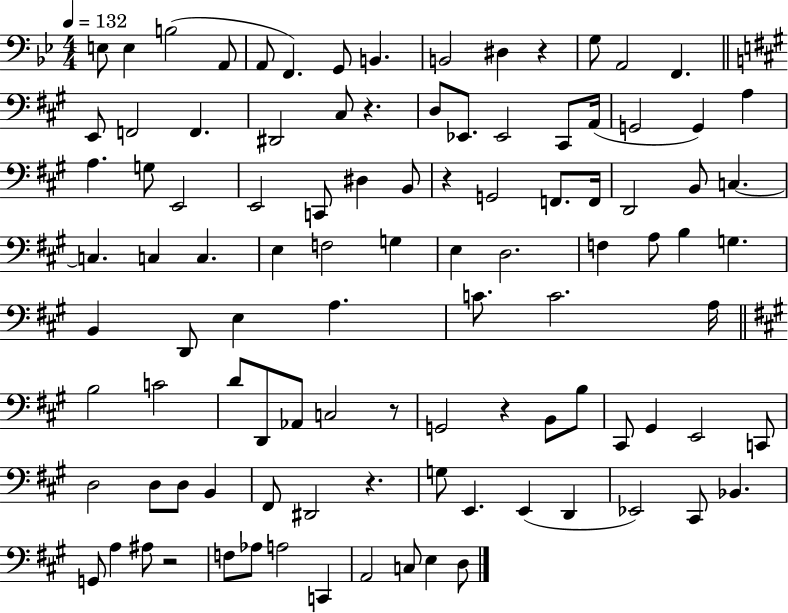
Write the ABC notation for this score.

X:1
T:
M:4/4
L:1/8
Q:1/4=132
K:Bb clef=bass
=E, =E,2 (=B,4 A,, | A,, F,,3) G,, =B,,3 | =B,,4 ^D,2 z2 | G, A,,4 F,,3 ||
K:A clef=bass
E,, =F,,4 =F,,3 | ^D,,4 C, z3 | D, _E,,3/2 _E,,4 C,, (A,,/2 | =G,,4 =G,,2) A,2 |
A,3 =G, E,,4 | E,,4 =C,, ^D,2 B,, | z2 =G,,4 =F,,3/2 =F,,/2 | D,,4 B,, =C,3- |
=C,3 =C,2 =C,3 | E,2 =F,4 =G,2 | E,2 D,6 | =F,2 A, B,2 =G,3 |
B,,2 D,, E,2 A,3 | =C3/2 =C6 A,/2 ||
K:A clef=bass
B,4 =C4 | D D,, _A,, =C,4 z | =G,,4 z2 B,, B, | C,, G,,2 E,,4 =C,, |
D,4 D, D, B,,2 | F,, ^D,,4 z3 | =G, E,,3 (E,,2 D,,2 | _E,,4) C,, _B,,3 |
=G,, A,2 ^A, z4 | =F, _A, =A,4 =C,,2 | A,,4 =C, E,2 D, |]